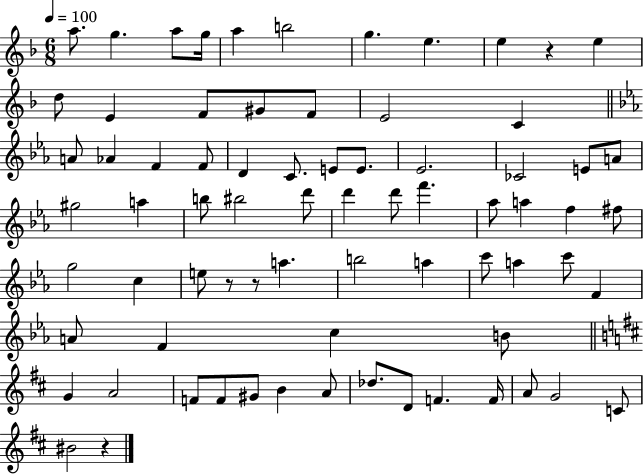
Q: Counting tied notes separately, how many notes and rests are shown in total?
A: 74